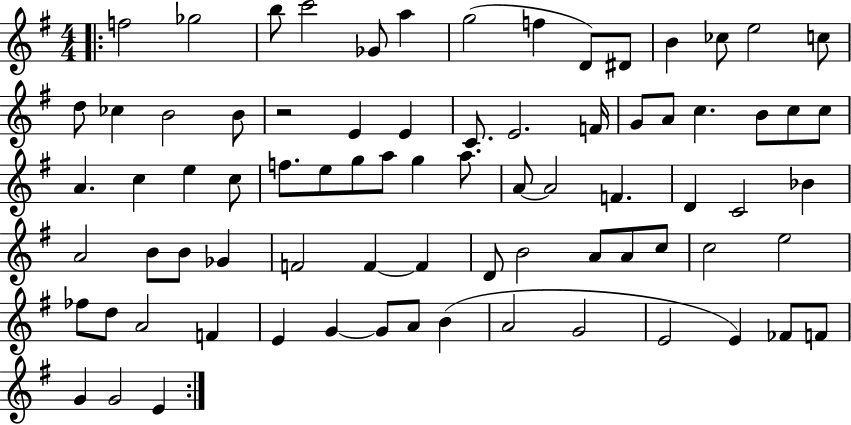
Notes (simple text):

F5/h Gb5/h B5/e C6/h Gb4/e A5/q G5/h F5/q D4/e D#4/e B4/q Cb5/e E5/h C5/e D5/e Cb5/q B4/h B4/e R/h E4/q E4/q C4/e. E4/h. F4/s G4/e A4/e C5/q. B4/e C5/e C5/e A4/q. C5/q E5/q C5/e F5/e. E5/e G5/e A5/e G5/q A5/e. A4/e A4/h F4/q. D4/q C4/h Bb4/q A4/h B4/e B4/e Gb4/q F4/h F4/q F4/q D4/e B4/h A4/e A4/e C5/e C5/h E5/h Fb5/e D5/e A4/h F4/q E4/q G4/q G4/e A4/e B4/q A4/h G4/h E4/h E4/q Fb4/e F4/e G4/q G4/h E4/q